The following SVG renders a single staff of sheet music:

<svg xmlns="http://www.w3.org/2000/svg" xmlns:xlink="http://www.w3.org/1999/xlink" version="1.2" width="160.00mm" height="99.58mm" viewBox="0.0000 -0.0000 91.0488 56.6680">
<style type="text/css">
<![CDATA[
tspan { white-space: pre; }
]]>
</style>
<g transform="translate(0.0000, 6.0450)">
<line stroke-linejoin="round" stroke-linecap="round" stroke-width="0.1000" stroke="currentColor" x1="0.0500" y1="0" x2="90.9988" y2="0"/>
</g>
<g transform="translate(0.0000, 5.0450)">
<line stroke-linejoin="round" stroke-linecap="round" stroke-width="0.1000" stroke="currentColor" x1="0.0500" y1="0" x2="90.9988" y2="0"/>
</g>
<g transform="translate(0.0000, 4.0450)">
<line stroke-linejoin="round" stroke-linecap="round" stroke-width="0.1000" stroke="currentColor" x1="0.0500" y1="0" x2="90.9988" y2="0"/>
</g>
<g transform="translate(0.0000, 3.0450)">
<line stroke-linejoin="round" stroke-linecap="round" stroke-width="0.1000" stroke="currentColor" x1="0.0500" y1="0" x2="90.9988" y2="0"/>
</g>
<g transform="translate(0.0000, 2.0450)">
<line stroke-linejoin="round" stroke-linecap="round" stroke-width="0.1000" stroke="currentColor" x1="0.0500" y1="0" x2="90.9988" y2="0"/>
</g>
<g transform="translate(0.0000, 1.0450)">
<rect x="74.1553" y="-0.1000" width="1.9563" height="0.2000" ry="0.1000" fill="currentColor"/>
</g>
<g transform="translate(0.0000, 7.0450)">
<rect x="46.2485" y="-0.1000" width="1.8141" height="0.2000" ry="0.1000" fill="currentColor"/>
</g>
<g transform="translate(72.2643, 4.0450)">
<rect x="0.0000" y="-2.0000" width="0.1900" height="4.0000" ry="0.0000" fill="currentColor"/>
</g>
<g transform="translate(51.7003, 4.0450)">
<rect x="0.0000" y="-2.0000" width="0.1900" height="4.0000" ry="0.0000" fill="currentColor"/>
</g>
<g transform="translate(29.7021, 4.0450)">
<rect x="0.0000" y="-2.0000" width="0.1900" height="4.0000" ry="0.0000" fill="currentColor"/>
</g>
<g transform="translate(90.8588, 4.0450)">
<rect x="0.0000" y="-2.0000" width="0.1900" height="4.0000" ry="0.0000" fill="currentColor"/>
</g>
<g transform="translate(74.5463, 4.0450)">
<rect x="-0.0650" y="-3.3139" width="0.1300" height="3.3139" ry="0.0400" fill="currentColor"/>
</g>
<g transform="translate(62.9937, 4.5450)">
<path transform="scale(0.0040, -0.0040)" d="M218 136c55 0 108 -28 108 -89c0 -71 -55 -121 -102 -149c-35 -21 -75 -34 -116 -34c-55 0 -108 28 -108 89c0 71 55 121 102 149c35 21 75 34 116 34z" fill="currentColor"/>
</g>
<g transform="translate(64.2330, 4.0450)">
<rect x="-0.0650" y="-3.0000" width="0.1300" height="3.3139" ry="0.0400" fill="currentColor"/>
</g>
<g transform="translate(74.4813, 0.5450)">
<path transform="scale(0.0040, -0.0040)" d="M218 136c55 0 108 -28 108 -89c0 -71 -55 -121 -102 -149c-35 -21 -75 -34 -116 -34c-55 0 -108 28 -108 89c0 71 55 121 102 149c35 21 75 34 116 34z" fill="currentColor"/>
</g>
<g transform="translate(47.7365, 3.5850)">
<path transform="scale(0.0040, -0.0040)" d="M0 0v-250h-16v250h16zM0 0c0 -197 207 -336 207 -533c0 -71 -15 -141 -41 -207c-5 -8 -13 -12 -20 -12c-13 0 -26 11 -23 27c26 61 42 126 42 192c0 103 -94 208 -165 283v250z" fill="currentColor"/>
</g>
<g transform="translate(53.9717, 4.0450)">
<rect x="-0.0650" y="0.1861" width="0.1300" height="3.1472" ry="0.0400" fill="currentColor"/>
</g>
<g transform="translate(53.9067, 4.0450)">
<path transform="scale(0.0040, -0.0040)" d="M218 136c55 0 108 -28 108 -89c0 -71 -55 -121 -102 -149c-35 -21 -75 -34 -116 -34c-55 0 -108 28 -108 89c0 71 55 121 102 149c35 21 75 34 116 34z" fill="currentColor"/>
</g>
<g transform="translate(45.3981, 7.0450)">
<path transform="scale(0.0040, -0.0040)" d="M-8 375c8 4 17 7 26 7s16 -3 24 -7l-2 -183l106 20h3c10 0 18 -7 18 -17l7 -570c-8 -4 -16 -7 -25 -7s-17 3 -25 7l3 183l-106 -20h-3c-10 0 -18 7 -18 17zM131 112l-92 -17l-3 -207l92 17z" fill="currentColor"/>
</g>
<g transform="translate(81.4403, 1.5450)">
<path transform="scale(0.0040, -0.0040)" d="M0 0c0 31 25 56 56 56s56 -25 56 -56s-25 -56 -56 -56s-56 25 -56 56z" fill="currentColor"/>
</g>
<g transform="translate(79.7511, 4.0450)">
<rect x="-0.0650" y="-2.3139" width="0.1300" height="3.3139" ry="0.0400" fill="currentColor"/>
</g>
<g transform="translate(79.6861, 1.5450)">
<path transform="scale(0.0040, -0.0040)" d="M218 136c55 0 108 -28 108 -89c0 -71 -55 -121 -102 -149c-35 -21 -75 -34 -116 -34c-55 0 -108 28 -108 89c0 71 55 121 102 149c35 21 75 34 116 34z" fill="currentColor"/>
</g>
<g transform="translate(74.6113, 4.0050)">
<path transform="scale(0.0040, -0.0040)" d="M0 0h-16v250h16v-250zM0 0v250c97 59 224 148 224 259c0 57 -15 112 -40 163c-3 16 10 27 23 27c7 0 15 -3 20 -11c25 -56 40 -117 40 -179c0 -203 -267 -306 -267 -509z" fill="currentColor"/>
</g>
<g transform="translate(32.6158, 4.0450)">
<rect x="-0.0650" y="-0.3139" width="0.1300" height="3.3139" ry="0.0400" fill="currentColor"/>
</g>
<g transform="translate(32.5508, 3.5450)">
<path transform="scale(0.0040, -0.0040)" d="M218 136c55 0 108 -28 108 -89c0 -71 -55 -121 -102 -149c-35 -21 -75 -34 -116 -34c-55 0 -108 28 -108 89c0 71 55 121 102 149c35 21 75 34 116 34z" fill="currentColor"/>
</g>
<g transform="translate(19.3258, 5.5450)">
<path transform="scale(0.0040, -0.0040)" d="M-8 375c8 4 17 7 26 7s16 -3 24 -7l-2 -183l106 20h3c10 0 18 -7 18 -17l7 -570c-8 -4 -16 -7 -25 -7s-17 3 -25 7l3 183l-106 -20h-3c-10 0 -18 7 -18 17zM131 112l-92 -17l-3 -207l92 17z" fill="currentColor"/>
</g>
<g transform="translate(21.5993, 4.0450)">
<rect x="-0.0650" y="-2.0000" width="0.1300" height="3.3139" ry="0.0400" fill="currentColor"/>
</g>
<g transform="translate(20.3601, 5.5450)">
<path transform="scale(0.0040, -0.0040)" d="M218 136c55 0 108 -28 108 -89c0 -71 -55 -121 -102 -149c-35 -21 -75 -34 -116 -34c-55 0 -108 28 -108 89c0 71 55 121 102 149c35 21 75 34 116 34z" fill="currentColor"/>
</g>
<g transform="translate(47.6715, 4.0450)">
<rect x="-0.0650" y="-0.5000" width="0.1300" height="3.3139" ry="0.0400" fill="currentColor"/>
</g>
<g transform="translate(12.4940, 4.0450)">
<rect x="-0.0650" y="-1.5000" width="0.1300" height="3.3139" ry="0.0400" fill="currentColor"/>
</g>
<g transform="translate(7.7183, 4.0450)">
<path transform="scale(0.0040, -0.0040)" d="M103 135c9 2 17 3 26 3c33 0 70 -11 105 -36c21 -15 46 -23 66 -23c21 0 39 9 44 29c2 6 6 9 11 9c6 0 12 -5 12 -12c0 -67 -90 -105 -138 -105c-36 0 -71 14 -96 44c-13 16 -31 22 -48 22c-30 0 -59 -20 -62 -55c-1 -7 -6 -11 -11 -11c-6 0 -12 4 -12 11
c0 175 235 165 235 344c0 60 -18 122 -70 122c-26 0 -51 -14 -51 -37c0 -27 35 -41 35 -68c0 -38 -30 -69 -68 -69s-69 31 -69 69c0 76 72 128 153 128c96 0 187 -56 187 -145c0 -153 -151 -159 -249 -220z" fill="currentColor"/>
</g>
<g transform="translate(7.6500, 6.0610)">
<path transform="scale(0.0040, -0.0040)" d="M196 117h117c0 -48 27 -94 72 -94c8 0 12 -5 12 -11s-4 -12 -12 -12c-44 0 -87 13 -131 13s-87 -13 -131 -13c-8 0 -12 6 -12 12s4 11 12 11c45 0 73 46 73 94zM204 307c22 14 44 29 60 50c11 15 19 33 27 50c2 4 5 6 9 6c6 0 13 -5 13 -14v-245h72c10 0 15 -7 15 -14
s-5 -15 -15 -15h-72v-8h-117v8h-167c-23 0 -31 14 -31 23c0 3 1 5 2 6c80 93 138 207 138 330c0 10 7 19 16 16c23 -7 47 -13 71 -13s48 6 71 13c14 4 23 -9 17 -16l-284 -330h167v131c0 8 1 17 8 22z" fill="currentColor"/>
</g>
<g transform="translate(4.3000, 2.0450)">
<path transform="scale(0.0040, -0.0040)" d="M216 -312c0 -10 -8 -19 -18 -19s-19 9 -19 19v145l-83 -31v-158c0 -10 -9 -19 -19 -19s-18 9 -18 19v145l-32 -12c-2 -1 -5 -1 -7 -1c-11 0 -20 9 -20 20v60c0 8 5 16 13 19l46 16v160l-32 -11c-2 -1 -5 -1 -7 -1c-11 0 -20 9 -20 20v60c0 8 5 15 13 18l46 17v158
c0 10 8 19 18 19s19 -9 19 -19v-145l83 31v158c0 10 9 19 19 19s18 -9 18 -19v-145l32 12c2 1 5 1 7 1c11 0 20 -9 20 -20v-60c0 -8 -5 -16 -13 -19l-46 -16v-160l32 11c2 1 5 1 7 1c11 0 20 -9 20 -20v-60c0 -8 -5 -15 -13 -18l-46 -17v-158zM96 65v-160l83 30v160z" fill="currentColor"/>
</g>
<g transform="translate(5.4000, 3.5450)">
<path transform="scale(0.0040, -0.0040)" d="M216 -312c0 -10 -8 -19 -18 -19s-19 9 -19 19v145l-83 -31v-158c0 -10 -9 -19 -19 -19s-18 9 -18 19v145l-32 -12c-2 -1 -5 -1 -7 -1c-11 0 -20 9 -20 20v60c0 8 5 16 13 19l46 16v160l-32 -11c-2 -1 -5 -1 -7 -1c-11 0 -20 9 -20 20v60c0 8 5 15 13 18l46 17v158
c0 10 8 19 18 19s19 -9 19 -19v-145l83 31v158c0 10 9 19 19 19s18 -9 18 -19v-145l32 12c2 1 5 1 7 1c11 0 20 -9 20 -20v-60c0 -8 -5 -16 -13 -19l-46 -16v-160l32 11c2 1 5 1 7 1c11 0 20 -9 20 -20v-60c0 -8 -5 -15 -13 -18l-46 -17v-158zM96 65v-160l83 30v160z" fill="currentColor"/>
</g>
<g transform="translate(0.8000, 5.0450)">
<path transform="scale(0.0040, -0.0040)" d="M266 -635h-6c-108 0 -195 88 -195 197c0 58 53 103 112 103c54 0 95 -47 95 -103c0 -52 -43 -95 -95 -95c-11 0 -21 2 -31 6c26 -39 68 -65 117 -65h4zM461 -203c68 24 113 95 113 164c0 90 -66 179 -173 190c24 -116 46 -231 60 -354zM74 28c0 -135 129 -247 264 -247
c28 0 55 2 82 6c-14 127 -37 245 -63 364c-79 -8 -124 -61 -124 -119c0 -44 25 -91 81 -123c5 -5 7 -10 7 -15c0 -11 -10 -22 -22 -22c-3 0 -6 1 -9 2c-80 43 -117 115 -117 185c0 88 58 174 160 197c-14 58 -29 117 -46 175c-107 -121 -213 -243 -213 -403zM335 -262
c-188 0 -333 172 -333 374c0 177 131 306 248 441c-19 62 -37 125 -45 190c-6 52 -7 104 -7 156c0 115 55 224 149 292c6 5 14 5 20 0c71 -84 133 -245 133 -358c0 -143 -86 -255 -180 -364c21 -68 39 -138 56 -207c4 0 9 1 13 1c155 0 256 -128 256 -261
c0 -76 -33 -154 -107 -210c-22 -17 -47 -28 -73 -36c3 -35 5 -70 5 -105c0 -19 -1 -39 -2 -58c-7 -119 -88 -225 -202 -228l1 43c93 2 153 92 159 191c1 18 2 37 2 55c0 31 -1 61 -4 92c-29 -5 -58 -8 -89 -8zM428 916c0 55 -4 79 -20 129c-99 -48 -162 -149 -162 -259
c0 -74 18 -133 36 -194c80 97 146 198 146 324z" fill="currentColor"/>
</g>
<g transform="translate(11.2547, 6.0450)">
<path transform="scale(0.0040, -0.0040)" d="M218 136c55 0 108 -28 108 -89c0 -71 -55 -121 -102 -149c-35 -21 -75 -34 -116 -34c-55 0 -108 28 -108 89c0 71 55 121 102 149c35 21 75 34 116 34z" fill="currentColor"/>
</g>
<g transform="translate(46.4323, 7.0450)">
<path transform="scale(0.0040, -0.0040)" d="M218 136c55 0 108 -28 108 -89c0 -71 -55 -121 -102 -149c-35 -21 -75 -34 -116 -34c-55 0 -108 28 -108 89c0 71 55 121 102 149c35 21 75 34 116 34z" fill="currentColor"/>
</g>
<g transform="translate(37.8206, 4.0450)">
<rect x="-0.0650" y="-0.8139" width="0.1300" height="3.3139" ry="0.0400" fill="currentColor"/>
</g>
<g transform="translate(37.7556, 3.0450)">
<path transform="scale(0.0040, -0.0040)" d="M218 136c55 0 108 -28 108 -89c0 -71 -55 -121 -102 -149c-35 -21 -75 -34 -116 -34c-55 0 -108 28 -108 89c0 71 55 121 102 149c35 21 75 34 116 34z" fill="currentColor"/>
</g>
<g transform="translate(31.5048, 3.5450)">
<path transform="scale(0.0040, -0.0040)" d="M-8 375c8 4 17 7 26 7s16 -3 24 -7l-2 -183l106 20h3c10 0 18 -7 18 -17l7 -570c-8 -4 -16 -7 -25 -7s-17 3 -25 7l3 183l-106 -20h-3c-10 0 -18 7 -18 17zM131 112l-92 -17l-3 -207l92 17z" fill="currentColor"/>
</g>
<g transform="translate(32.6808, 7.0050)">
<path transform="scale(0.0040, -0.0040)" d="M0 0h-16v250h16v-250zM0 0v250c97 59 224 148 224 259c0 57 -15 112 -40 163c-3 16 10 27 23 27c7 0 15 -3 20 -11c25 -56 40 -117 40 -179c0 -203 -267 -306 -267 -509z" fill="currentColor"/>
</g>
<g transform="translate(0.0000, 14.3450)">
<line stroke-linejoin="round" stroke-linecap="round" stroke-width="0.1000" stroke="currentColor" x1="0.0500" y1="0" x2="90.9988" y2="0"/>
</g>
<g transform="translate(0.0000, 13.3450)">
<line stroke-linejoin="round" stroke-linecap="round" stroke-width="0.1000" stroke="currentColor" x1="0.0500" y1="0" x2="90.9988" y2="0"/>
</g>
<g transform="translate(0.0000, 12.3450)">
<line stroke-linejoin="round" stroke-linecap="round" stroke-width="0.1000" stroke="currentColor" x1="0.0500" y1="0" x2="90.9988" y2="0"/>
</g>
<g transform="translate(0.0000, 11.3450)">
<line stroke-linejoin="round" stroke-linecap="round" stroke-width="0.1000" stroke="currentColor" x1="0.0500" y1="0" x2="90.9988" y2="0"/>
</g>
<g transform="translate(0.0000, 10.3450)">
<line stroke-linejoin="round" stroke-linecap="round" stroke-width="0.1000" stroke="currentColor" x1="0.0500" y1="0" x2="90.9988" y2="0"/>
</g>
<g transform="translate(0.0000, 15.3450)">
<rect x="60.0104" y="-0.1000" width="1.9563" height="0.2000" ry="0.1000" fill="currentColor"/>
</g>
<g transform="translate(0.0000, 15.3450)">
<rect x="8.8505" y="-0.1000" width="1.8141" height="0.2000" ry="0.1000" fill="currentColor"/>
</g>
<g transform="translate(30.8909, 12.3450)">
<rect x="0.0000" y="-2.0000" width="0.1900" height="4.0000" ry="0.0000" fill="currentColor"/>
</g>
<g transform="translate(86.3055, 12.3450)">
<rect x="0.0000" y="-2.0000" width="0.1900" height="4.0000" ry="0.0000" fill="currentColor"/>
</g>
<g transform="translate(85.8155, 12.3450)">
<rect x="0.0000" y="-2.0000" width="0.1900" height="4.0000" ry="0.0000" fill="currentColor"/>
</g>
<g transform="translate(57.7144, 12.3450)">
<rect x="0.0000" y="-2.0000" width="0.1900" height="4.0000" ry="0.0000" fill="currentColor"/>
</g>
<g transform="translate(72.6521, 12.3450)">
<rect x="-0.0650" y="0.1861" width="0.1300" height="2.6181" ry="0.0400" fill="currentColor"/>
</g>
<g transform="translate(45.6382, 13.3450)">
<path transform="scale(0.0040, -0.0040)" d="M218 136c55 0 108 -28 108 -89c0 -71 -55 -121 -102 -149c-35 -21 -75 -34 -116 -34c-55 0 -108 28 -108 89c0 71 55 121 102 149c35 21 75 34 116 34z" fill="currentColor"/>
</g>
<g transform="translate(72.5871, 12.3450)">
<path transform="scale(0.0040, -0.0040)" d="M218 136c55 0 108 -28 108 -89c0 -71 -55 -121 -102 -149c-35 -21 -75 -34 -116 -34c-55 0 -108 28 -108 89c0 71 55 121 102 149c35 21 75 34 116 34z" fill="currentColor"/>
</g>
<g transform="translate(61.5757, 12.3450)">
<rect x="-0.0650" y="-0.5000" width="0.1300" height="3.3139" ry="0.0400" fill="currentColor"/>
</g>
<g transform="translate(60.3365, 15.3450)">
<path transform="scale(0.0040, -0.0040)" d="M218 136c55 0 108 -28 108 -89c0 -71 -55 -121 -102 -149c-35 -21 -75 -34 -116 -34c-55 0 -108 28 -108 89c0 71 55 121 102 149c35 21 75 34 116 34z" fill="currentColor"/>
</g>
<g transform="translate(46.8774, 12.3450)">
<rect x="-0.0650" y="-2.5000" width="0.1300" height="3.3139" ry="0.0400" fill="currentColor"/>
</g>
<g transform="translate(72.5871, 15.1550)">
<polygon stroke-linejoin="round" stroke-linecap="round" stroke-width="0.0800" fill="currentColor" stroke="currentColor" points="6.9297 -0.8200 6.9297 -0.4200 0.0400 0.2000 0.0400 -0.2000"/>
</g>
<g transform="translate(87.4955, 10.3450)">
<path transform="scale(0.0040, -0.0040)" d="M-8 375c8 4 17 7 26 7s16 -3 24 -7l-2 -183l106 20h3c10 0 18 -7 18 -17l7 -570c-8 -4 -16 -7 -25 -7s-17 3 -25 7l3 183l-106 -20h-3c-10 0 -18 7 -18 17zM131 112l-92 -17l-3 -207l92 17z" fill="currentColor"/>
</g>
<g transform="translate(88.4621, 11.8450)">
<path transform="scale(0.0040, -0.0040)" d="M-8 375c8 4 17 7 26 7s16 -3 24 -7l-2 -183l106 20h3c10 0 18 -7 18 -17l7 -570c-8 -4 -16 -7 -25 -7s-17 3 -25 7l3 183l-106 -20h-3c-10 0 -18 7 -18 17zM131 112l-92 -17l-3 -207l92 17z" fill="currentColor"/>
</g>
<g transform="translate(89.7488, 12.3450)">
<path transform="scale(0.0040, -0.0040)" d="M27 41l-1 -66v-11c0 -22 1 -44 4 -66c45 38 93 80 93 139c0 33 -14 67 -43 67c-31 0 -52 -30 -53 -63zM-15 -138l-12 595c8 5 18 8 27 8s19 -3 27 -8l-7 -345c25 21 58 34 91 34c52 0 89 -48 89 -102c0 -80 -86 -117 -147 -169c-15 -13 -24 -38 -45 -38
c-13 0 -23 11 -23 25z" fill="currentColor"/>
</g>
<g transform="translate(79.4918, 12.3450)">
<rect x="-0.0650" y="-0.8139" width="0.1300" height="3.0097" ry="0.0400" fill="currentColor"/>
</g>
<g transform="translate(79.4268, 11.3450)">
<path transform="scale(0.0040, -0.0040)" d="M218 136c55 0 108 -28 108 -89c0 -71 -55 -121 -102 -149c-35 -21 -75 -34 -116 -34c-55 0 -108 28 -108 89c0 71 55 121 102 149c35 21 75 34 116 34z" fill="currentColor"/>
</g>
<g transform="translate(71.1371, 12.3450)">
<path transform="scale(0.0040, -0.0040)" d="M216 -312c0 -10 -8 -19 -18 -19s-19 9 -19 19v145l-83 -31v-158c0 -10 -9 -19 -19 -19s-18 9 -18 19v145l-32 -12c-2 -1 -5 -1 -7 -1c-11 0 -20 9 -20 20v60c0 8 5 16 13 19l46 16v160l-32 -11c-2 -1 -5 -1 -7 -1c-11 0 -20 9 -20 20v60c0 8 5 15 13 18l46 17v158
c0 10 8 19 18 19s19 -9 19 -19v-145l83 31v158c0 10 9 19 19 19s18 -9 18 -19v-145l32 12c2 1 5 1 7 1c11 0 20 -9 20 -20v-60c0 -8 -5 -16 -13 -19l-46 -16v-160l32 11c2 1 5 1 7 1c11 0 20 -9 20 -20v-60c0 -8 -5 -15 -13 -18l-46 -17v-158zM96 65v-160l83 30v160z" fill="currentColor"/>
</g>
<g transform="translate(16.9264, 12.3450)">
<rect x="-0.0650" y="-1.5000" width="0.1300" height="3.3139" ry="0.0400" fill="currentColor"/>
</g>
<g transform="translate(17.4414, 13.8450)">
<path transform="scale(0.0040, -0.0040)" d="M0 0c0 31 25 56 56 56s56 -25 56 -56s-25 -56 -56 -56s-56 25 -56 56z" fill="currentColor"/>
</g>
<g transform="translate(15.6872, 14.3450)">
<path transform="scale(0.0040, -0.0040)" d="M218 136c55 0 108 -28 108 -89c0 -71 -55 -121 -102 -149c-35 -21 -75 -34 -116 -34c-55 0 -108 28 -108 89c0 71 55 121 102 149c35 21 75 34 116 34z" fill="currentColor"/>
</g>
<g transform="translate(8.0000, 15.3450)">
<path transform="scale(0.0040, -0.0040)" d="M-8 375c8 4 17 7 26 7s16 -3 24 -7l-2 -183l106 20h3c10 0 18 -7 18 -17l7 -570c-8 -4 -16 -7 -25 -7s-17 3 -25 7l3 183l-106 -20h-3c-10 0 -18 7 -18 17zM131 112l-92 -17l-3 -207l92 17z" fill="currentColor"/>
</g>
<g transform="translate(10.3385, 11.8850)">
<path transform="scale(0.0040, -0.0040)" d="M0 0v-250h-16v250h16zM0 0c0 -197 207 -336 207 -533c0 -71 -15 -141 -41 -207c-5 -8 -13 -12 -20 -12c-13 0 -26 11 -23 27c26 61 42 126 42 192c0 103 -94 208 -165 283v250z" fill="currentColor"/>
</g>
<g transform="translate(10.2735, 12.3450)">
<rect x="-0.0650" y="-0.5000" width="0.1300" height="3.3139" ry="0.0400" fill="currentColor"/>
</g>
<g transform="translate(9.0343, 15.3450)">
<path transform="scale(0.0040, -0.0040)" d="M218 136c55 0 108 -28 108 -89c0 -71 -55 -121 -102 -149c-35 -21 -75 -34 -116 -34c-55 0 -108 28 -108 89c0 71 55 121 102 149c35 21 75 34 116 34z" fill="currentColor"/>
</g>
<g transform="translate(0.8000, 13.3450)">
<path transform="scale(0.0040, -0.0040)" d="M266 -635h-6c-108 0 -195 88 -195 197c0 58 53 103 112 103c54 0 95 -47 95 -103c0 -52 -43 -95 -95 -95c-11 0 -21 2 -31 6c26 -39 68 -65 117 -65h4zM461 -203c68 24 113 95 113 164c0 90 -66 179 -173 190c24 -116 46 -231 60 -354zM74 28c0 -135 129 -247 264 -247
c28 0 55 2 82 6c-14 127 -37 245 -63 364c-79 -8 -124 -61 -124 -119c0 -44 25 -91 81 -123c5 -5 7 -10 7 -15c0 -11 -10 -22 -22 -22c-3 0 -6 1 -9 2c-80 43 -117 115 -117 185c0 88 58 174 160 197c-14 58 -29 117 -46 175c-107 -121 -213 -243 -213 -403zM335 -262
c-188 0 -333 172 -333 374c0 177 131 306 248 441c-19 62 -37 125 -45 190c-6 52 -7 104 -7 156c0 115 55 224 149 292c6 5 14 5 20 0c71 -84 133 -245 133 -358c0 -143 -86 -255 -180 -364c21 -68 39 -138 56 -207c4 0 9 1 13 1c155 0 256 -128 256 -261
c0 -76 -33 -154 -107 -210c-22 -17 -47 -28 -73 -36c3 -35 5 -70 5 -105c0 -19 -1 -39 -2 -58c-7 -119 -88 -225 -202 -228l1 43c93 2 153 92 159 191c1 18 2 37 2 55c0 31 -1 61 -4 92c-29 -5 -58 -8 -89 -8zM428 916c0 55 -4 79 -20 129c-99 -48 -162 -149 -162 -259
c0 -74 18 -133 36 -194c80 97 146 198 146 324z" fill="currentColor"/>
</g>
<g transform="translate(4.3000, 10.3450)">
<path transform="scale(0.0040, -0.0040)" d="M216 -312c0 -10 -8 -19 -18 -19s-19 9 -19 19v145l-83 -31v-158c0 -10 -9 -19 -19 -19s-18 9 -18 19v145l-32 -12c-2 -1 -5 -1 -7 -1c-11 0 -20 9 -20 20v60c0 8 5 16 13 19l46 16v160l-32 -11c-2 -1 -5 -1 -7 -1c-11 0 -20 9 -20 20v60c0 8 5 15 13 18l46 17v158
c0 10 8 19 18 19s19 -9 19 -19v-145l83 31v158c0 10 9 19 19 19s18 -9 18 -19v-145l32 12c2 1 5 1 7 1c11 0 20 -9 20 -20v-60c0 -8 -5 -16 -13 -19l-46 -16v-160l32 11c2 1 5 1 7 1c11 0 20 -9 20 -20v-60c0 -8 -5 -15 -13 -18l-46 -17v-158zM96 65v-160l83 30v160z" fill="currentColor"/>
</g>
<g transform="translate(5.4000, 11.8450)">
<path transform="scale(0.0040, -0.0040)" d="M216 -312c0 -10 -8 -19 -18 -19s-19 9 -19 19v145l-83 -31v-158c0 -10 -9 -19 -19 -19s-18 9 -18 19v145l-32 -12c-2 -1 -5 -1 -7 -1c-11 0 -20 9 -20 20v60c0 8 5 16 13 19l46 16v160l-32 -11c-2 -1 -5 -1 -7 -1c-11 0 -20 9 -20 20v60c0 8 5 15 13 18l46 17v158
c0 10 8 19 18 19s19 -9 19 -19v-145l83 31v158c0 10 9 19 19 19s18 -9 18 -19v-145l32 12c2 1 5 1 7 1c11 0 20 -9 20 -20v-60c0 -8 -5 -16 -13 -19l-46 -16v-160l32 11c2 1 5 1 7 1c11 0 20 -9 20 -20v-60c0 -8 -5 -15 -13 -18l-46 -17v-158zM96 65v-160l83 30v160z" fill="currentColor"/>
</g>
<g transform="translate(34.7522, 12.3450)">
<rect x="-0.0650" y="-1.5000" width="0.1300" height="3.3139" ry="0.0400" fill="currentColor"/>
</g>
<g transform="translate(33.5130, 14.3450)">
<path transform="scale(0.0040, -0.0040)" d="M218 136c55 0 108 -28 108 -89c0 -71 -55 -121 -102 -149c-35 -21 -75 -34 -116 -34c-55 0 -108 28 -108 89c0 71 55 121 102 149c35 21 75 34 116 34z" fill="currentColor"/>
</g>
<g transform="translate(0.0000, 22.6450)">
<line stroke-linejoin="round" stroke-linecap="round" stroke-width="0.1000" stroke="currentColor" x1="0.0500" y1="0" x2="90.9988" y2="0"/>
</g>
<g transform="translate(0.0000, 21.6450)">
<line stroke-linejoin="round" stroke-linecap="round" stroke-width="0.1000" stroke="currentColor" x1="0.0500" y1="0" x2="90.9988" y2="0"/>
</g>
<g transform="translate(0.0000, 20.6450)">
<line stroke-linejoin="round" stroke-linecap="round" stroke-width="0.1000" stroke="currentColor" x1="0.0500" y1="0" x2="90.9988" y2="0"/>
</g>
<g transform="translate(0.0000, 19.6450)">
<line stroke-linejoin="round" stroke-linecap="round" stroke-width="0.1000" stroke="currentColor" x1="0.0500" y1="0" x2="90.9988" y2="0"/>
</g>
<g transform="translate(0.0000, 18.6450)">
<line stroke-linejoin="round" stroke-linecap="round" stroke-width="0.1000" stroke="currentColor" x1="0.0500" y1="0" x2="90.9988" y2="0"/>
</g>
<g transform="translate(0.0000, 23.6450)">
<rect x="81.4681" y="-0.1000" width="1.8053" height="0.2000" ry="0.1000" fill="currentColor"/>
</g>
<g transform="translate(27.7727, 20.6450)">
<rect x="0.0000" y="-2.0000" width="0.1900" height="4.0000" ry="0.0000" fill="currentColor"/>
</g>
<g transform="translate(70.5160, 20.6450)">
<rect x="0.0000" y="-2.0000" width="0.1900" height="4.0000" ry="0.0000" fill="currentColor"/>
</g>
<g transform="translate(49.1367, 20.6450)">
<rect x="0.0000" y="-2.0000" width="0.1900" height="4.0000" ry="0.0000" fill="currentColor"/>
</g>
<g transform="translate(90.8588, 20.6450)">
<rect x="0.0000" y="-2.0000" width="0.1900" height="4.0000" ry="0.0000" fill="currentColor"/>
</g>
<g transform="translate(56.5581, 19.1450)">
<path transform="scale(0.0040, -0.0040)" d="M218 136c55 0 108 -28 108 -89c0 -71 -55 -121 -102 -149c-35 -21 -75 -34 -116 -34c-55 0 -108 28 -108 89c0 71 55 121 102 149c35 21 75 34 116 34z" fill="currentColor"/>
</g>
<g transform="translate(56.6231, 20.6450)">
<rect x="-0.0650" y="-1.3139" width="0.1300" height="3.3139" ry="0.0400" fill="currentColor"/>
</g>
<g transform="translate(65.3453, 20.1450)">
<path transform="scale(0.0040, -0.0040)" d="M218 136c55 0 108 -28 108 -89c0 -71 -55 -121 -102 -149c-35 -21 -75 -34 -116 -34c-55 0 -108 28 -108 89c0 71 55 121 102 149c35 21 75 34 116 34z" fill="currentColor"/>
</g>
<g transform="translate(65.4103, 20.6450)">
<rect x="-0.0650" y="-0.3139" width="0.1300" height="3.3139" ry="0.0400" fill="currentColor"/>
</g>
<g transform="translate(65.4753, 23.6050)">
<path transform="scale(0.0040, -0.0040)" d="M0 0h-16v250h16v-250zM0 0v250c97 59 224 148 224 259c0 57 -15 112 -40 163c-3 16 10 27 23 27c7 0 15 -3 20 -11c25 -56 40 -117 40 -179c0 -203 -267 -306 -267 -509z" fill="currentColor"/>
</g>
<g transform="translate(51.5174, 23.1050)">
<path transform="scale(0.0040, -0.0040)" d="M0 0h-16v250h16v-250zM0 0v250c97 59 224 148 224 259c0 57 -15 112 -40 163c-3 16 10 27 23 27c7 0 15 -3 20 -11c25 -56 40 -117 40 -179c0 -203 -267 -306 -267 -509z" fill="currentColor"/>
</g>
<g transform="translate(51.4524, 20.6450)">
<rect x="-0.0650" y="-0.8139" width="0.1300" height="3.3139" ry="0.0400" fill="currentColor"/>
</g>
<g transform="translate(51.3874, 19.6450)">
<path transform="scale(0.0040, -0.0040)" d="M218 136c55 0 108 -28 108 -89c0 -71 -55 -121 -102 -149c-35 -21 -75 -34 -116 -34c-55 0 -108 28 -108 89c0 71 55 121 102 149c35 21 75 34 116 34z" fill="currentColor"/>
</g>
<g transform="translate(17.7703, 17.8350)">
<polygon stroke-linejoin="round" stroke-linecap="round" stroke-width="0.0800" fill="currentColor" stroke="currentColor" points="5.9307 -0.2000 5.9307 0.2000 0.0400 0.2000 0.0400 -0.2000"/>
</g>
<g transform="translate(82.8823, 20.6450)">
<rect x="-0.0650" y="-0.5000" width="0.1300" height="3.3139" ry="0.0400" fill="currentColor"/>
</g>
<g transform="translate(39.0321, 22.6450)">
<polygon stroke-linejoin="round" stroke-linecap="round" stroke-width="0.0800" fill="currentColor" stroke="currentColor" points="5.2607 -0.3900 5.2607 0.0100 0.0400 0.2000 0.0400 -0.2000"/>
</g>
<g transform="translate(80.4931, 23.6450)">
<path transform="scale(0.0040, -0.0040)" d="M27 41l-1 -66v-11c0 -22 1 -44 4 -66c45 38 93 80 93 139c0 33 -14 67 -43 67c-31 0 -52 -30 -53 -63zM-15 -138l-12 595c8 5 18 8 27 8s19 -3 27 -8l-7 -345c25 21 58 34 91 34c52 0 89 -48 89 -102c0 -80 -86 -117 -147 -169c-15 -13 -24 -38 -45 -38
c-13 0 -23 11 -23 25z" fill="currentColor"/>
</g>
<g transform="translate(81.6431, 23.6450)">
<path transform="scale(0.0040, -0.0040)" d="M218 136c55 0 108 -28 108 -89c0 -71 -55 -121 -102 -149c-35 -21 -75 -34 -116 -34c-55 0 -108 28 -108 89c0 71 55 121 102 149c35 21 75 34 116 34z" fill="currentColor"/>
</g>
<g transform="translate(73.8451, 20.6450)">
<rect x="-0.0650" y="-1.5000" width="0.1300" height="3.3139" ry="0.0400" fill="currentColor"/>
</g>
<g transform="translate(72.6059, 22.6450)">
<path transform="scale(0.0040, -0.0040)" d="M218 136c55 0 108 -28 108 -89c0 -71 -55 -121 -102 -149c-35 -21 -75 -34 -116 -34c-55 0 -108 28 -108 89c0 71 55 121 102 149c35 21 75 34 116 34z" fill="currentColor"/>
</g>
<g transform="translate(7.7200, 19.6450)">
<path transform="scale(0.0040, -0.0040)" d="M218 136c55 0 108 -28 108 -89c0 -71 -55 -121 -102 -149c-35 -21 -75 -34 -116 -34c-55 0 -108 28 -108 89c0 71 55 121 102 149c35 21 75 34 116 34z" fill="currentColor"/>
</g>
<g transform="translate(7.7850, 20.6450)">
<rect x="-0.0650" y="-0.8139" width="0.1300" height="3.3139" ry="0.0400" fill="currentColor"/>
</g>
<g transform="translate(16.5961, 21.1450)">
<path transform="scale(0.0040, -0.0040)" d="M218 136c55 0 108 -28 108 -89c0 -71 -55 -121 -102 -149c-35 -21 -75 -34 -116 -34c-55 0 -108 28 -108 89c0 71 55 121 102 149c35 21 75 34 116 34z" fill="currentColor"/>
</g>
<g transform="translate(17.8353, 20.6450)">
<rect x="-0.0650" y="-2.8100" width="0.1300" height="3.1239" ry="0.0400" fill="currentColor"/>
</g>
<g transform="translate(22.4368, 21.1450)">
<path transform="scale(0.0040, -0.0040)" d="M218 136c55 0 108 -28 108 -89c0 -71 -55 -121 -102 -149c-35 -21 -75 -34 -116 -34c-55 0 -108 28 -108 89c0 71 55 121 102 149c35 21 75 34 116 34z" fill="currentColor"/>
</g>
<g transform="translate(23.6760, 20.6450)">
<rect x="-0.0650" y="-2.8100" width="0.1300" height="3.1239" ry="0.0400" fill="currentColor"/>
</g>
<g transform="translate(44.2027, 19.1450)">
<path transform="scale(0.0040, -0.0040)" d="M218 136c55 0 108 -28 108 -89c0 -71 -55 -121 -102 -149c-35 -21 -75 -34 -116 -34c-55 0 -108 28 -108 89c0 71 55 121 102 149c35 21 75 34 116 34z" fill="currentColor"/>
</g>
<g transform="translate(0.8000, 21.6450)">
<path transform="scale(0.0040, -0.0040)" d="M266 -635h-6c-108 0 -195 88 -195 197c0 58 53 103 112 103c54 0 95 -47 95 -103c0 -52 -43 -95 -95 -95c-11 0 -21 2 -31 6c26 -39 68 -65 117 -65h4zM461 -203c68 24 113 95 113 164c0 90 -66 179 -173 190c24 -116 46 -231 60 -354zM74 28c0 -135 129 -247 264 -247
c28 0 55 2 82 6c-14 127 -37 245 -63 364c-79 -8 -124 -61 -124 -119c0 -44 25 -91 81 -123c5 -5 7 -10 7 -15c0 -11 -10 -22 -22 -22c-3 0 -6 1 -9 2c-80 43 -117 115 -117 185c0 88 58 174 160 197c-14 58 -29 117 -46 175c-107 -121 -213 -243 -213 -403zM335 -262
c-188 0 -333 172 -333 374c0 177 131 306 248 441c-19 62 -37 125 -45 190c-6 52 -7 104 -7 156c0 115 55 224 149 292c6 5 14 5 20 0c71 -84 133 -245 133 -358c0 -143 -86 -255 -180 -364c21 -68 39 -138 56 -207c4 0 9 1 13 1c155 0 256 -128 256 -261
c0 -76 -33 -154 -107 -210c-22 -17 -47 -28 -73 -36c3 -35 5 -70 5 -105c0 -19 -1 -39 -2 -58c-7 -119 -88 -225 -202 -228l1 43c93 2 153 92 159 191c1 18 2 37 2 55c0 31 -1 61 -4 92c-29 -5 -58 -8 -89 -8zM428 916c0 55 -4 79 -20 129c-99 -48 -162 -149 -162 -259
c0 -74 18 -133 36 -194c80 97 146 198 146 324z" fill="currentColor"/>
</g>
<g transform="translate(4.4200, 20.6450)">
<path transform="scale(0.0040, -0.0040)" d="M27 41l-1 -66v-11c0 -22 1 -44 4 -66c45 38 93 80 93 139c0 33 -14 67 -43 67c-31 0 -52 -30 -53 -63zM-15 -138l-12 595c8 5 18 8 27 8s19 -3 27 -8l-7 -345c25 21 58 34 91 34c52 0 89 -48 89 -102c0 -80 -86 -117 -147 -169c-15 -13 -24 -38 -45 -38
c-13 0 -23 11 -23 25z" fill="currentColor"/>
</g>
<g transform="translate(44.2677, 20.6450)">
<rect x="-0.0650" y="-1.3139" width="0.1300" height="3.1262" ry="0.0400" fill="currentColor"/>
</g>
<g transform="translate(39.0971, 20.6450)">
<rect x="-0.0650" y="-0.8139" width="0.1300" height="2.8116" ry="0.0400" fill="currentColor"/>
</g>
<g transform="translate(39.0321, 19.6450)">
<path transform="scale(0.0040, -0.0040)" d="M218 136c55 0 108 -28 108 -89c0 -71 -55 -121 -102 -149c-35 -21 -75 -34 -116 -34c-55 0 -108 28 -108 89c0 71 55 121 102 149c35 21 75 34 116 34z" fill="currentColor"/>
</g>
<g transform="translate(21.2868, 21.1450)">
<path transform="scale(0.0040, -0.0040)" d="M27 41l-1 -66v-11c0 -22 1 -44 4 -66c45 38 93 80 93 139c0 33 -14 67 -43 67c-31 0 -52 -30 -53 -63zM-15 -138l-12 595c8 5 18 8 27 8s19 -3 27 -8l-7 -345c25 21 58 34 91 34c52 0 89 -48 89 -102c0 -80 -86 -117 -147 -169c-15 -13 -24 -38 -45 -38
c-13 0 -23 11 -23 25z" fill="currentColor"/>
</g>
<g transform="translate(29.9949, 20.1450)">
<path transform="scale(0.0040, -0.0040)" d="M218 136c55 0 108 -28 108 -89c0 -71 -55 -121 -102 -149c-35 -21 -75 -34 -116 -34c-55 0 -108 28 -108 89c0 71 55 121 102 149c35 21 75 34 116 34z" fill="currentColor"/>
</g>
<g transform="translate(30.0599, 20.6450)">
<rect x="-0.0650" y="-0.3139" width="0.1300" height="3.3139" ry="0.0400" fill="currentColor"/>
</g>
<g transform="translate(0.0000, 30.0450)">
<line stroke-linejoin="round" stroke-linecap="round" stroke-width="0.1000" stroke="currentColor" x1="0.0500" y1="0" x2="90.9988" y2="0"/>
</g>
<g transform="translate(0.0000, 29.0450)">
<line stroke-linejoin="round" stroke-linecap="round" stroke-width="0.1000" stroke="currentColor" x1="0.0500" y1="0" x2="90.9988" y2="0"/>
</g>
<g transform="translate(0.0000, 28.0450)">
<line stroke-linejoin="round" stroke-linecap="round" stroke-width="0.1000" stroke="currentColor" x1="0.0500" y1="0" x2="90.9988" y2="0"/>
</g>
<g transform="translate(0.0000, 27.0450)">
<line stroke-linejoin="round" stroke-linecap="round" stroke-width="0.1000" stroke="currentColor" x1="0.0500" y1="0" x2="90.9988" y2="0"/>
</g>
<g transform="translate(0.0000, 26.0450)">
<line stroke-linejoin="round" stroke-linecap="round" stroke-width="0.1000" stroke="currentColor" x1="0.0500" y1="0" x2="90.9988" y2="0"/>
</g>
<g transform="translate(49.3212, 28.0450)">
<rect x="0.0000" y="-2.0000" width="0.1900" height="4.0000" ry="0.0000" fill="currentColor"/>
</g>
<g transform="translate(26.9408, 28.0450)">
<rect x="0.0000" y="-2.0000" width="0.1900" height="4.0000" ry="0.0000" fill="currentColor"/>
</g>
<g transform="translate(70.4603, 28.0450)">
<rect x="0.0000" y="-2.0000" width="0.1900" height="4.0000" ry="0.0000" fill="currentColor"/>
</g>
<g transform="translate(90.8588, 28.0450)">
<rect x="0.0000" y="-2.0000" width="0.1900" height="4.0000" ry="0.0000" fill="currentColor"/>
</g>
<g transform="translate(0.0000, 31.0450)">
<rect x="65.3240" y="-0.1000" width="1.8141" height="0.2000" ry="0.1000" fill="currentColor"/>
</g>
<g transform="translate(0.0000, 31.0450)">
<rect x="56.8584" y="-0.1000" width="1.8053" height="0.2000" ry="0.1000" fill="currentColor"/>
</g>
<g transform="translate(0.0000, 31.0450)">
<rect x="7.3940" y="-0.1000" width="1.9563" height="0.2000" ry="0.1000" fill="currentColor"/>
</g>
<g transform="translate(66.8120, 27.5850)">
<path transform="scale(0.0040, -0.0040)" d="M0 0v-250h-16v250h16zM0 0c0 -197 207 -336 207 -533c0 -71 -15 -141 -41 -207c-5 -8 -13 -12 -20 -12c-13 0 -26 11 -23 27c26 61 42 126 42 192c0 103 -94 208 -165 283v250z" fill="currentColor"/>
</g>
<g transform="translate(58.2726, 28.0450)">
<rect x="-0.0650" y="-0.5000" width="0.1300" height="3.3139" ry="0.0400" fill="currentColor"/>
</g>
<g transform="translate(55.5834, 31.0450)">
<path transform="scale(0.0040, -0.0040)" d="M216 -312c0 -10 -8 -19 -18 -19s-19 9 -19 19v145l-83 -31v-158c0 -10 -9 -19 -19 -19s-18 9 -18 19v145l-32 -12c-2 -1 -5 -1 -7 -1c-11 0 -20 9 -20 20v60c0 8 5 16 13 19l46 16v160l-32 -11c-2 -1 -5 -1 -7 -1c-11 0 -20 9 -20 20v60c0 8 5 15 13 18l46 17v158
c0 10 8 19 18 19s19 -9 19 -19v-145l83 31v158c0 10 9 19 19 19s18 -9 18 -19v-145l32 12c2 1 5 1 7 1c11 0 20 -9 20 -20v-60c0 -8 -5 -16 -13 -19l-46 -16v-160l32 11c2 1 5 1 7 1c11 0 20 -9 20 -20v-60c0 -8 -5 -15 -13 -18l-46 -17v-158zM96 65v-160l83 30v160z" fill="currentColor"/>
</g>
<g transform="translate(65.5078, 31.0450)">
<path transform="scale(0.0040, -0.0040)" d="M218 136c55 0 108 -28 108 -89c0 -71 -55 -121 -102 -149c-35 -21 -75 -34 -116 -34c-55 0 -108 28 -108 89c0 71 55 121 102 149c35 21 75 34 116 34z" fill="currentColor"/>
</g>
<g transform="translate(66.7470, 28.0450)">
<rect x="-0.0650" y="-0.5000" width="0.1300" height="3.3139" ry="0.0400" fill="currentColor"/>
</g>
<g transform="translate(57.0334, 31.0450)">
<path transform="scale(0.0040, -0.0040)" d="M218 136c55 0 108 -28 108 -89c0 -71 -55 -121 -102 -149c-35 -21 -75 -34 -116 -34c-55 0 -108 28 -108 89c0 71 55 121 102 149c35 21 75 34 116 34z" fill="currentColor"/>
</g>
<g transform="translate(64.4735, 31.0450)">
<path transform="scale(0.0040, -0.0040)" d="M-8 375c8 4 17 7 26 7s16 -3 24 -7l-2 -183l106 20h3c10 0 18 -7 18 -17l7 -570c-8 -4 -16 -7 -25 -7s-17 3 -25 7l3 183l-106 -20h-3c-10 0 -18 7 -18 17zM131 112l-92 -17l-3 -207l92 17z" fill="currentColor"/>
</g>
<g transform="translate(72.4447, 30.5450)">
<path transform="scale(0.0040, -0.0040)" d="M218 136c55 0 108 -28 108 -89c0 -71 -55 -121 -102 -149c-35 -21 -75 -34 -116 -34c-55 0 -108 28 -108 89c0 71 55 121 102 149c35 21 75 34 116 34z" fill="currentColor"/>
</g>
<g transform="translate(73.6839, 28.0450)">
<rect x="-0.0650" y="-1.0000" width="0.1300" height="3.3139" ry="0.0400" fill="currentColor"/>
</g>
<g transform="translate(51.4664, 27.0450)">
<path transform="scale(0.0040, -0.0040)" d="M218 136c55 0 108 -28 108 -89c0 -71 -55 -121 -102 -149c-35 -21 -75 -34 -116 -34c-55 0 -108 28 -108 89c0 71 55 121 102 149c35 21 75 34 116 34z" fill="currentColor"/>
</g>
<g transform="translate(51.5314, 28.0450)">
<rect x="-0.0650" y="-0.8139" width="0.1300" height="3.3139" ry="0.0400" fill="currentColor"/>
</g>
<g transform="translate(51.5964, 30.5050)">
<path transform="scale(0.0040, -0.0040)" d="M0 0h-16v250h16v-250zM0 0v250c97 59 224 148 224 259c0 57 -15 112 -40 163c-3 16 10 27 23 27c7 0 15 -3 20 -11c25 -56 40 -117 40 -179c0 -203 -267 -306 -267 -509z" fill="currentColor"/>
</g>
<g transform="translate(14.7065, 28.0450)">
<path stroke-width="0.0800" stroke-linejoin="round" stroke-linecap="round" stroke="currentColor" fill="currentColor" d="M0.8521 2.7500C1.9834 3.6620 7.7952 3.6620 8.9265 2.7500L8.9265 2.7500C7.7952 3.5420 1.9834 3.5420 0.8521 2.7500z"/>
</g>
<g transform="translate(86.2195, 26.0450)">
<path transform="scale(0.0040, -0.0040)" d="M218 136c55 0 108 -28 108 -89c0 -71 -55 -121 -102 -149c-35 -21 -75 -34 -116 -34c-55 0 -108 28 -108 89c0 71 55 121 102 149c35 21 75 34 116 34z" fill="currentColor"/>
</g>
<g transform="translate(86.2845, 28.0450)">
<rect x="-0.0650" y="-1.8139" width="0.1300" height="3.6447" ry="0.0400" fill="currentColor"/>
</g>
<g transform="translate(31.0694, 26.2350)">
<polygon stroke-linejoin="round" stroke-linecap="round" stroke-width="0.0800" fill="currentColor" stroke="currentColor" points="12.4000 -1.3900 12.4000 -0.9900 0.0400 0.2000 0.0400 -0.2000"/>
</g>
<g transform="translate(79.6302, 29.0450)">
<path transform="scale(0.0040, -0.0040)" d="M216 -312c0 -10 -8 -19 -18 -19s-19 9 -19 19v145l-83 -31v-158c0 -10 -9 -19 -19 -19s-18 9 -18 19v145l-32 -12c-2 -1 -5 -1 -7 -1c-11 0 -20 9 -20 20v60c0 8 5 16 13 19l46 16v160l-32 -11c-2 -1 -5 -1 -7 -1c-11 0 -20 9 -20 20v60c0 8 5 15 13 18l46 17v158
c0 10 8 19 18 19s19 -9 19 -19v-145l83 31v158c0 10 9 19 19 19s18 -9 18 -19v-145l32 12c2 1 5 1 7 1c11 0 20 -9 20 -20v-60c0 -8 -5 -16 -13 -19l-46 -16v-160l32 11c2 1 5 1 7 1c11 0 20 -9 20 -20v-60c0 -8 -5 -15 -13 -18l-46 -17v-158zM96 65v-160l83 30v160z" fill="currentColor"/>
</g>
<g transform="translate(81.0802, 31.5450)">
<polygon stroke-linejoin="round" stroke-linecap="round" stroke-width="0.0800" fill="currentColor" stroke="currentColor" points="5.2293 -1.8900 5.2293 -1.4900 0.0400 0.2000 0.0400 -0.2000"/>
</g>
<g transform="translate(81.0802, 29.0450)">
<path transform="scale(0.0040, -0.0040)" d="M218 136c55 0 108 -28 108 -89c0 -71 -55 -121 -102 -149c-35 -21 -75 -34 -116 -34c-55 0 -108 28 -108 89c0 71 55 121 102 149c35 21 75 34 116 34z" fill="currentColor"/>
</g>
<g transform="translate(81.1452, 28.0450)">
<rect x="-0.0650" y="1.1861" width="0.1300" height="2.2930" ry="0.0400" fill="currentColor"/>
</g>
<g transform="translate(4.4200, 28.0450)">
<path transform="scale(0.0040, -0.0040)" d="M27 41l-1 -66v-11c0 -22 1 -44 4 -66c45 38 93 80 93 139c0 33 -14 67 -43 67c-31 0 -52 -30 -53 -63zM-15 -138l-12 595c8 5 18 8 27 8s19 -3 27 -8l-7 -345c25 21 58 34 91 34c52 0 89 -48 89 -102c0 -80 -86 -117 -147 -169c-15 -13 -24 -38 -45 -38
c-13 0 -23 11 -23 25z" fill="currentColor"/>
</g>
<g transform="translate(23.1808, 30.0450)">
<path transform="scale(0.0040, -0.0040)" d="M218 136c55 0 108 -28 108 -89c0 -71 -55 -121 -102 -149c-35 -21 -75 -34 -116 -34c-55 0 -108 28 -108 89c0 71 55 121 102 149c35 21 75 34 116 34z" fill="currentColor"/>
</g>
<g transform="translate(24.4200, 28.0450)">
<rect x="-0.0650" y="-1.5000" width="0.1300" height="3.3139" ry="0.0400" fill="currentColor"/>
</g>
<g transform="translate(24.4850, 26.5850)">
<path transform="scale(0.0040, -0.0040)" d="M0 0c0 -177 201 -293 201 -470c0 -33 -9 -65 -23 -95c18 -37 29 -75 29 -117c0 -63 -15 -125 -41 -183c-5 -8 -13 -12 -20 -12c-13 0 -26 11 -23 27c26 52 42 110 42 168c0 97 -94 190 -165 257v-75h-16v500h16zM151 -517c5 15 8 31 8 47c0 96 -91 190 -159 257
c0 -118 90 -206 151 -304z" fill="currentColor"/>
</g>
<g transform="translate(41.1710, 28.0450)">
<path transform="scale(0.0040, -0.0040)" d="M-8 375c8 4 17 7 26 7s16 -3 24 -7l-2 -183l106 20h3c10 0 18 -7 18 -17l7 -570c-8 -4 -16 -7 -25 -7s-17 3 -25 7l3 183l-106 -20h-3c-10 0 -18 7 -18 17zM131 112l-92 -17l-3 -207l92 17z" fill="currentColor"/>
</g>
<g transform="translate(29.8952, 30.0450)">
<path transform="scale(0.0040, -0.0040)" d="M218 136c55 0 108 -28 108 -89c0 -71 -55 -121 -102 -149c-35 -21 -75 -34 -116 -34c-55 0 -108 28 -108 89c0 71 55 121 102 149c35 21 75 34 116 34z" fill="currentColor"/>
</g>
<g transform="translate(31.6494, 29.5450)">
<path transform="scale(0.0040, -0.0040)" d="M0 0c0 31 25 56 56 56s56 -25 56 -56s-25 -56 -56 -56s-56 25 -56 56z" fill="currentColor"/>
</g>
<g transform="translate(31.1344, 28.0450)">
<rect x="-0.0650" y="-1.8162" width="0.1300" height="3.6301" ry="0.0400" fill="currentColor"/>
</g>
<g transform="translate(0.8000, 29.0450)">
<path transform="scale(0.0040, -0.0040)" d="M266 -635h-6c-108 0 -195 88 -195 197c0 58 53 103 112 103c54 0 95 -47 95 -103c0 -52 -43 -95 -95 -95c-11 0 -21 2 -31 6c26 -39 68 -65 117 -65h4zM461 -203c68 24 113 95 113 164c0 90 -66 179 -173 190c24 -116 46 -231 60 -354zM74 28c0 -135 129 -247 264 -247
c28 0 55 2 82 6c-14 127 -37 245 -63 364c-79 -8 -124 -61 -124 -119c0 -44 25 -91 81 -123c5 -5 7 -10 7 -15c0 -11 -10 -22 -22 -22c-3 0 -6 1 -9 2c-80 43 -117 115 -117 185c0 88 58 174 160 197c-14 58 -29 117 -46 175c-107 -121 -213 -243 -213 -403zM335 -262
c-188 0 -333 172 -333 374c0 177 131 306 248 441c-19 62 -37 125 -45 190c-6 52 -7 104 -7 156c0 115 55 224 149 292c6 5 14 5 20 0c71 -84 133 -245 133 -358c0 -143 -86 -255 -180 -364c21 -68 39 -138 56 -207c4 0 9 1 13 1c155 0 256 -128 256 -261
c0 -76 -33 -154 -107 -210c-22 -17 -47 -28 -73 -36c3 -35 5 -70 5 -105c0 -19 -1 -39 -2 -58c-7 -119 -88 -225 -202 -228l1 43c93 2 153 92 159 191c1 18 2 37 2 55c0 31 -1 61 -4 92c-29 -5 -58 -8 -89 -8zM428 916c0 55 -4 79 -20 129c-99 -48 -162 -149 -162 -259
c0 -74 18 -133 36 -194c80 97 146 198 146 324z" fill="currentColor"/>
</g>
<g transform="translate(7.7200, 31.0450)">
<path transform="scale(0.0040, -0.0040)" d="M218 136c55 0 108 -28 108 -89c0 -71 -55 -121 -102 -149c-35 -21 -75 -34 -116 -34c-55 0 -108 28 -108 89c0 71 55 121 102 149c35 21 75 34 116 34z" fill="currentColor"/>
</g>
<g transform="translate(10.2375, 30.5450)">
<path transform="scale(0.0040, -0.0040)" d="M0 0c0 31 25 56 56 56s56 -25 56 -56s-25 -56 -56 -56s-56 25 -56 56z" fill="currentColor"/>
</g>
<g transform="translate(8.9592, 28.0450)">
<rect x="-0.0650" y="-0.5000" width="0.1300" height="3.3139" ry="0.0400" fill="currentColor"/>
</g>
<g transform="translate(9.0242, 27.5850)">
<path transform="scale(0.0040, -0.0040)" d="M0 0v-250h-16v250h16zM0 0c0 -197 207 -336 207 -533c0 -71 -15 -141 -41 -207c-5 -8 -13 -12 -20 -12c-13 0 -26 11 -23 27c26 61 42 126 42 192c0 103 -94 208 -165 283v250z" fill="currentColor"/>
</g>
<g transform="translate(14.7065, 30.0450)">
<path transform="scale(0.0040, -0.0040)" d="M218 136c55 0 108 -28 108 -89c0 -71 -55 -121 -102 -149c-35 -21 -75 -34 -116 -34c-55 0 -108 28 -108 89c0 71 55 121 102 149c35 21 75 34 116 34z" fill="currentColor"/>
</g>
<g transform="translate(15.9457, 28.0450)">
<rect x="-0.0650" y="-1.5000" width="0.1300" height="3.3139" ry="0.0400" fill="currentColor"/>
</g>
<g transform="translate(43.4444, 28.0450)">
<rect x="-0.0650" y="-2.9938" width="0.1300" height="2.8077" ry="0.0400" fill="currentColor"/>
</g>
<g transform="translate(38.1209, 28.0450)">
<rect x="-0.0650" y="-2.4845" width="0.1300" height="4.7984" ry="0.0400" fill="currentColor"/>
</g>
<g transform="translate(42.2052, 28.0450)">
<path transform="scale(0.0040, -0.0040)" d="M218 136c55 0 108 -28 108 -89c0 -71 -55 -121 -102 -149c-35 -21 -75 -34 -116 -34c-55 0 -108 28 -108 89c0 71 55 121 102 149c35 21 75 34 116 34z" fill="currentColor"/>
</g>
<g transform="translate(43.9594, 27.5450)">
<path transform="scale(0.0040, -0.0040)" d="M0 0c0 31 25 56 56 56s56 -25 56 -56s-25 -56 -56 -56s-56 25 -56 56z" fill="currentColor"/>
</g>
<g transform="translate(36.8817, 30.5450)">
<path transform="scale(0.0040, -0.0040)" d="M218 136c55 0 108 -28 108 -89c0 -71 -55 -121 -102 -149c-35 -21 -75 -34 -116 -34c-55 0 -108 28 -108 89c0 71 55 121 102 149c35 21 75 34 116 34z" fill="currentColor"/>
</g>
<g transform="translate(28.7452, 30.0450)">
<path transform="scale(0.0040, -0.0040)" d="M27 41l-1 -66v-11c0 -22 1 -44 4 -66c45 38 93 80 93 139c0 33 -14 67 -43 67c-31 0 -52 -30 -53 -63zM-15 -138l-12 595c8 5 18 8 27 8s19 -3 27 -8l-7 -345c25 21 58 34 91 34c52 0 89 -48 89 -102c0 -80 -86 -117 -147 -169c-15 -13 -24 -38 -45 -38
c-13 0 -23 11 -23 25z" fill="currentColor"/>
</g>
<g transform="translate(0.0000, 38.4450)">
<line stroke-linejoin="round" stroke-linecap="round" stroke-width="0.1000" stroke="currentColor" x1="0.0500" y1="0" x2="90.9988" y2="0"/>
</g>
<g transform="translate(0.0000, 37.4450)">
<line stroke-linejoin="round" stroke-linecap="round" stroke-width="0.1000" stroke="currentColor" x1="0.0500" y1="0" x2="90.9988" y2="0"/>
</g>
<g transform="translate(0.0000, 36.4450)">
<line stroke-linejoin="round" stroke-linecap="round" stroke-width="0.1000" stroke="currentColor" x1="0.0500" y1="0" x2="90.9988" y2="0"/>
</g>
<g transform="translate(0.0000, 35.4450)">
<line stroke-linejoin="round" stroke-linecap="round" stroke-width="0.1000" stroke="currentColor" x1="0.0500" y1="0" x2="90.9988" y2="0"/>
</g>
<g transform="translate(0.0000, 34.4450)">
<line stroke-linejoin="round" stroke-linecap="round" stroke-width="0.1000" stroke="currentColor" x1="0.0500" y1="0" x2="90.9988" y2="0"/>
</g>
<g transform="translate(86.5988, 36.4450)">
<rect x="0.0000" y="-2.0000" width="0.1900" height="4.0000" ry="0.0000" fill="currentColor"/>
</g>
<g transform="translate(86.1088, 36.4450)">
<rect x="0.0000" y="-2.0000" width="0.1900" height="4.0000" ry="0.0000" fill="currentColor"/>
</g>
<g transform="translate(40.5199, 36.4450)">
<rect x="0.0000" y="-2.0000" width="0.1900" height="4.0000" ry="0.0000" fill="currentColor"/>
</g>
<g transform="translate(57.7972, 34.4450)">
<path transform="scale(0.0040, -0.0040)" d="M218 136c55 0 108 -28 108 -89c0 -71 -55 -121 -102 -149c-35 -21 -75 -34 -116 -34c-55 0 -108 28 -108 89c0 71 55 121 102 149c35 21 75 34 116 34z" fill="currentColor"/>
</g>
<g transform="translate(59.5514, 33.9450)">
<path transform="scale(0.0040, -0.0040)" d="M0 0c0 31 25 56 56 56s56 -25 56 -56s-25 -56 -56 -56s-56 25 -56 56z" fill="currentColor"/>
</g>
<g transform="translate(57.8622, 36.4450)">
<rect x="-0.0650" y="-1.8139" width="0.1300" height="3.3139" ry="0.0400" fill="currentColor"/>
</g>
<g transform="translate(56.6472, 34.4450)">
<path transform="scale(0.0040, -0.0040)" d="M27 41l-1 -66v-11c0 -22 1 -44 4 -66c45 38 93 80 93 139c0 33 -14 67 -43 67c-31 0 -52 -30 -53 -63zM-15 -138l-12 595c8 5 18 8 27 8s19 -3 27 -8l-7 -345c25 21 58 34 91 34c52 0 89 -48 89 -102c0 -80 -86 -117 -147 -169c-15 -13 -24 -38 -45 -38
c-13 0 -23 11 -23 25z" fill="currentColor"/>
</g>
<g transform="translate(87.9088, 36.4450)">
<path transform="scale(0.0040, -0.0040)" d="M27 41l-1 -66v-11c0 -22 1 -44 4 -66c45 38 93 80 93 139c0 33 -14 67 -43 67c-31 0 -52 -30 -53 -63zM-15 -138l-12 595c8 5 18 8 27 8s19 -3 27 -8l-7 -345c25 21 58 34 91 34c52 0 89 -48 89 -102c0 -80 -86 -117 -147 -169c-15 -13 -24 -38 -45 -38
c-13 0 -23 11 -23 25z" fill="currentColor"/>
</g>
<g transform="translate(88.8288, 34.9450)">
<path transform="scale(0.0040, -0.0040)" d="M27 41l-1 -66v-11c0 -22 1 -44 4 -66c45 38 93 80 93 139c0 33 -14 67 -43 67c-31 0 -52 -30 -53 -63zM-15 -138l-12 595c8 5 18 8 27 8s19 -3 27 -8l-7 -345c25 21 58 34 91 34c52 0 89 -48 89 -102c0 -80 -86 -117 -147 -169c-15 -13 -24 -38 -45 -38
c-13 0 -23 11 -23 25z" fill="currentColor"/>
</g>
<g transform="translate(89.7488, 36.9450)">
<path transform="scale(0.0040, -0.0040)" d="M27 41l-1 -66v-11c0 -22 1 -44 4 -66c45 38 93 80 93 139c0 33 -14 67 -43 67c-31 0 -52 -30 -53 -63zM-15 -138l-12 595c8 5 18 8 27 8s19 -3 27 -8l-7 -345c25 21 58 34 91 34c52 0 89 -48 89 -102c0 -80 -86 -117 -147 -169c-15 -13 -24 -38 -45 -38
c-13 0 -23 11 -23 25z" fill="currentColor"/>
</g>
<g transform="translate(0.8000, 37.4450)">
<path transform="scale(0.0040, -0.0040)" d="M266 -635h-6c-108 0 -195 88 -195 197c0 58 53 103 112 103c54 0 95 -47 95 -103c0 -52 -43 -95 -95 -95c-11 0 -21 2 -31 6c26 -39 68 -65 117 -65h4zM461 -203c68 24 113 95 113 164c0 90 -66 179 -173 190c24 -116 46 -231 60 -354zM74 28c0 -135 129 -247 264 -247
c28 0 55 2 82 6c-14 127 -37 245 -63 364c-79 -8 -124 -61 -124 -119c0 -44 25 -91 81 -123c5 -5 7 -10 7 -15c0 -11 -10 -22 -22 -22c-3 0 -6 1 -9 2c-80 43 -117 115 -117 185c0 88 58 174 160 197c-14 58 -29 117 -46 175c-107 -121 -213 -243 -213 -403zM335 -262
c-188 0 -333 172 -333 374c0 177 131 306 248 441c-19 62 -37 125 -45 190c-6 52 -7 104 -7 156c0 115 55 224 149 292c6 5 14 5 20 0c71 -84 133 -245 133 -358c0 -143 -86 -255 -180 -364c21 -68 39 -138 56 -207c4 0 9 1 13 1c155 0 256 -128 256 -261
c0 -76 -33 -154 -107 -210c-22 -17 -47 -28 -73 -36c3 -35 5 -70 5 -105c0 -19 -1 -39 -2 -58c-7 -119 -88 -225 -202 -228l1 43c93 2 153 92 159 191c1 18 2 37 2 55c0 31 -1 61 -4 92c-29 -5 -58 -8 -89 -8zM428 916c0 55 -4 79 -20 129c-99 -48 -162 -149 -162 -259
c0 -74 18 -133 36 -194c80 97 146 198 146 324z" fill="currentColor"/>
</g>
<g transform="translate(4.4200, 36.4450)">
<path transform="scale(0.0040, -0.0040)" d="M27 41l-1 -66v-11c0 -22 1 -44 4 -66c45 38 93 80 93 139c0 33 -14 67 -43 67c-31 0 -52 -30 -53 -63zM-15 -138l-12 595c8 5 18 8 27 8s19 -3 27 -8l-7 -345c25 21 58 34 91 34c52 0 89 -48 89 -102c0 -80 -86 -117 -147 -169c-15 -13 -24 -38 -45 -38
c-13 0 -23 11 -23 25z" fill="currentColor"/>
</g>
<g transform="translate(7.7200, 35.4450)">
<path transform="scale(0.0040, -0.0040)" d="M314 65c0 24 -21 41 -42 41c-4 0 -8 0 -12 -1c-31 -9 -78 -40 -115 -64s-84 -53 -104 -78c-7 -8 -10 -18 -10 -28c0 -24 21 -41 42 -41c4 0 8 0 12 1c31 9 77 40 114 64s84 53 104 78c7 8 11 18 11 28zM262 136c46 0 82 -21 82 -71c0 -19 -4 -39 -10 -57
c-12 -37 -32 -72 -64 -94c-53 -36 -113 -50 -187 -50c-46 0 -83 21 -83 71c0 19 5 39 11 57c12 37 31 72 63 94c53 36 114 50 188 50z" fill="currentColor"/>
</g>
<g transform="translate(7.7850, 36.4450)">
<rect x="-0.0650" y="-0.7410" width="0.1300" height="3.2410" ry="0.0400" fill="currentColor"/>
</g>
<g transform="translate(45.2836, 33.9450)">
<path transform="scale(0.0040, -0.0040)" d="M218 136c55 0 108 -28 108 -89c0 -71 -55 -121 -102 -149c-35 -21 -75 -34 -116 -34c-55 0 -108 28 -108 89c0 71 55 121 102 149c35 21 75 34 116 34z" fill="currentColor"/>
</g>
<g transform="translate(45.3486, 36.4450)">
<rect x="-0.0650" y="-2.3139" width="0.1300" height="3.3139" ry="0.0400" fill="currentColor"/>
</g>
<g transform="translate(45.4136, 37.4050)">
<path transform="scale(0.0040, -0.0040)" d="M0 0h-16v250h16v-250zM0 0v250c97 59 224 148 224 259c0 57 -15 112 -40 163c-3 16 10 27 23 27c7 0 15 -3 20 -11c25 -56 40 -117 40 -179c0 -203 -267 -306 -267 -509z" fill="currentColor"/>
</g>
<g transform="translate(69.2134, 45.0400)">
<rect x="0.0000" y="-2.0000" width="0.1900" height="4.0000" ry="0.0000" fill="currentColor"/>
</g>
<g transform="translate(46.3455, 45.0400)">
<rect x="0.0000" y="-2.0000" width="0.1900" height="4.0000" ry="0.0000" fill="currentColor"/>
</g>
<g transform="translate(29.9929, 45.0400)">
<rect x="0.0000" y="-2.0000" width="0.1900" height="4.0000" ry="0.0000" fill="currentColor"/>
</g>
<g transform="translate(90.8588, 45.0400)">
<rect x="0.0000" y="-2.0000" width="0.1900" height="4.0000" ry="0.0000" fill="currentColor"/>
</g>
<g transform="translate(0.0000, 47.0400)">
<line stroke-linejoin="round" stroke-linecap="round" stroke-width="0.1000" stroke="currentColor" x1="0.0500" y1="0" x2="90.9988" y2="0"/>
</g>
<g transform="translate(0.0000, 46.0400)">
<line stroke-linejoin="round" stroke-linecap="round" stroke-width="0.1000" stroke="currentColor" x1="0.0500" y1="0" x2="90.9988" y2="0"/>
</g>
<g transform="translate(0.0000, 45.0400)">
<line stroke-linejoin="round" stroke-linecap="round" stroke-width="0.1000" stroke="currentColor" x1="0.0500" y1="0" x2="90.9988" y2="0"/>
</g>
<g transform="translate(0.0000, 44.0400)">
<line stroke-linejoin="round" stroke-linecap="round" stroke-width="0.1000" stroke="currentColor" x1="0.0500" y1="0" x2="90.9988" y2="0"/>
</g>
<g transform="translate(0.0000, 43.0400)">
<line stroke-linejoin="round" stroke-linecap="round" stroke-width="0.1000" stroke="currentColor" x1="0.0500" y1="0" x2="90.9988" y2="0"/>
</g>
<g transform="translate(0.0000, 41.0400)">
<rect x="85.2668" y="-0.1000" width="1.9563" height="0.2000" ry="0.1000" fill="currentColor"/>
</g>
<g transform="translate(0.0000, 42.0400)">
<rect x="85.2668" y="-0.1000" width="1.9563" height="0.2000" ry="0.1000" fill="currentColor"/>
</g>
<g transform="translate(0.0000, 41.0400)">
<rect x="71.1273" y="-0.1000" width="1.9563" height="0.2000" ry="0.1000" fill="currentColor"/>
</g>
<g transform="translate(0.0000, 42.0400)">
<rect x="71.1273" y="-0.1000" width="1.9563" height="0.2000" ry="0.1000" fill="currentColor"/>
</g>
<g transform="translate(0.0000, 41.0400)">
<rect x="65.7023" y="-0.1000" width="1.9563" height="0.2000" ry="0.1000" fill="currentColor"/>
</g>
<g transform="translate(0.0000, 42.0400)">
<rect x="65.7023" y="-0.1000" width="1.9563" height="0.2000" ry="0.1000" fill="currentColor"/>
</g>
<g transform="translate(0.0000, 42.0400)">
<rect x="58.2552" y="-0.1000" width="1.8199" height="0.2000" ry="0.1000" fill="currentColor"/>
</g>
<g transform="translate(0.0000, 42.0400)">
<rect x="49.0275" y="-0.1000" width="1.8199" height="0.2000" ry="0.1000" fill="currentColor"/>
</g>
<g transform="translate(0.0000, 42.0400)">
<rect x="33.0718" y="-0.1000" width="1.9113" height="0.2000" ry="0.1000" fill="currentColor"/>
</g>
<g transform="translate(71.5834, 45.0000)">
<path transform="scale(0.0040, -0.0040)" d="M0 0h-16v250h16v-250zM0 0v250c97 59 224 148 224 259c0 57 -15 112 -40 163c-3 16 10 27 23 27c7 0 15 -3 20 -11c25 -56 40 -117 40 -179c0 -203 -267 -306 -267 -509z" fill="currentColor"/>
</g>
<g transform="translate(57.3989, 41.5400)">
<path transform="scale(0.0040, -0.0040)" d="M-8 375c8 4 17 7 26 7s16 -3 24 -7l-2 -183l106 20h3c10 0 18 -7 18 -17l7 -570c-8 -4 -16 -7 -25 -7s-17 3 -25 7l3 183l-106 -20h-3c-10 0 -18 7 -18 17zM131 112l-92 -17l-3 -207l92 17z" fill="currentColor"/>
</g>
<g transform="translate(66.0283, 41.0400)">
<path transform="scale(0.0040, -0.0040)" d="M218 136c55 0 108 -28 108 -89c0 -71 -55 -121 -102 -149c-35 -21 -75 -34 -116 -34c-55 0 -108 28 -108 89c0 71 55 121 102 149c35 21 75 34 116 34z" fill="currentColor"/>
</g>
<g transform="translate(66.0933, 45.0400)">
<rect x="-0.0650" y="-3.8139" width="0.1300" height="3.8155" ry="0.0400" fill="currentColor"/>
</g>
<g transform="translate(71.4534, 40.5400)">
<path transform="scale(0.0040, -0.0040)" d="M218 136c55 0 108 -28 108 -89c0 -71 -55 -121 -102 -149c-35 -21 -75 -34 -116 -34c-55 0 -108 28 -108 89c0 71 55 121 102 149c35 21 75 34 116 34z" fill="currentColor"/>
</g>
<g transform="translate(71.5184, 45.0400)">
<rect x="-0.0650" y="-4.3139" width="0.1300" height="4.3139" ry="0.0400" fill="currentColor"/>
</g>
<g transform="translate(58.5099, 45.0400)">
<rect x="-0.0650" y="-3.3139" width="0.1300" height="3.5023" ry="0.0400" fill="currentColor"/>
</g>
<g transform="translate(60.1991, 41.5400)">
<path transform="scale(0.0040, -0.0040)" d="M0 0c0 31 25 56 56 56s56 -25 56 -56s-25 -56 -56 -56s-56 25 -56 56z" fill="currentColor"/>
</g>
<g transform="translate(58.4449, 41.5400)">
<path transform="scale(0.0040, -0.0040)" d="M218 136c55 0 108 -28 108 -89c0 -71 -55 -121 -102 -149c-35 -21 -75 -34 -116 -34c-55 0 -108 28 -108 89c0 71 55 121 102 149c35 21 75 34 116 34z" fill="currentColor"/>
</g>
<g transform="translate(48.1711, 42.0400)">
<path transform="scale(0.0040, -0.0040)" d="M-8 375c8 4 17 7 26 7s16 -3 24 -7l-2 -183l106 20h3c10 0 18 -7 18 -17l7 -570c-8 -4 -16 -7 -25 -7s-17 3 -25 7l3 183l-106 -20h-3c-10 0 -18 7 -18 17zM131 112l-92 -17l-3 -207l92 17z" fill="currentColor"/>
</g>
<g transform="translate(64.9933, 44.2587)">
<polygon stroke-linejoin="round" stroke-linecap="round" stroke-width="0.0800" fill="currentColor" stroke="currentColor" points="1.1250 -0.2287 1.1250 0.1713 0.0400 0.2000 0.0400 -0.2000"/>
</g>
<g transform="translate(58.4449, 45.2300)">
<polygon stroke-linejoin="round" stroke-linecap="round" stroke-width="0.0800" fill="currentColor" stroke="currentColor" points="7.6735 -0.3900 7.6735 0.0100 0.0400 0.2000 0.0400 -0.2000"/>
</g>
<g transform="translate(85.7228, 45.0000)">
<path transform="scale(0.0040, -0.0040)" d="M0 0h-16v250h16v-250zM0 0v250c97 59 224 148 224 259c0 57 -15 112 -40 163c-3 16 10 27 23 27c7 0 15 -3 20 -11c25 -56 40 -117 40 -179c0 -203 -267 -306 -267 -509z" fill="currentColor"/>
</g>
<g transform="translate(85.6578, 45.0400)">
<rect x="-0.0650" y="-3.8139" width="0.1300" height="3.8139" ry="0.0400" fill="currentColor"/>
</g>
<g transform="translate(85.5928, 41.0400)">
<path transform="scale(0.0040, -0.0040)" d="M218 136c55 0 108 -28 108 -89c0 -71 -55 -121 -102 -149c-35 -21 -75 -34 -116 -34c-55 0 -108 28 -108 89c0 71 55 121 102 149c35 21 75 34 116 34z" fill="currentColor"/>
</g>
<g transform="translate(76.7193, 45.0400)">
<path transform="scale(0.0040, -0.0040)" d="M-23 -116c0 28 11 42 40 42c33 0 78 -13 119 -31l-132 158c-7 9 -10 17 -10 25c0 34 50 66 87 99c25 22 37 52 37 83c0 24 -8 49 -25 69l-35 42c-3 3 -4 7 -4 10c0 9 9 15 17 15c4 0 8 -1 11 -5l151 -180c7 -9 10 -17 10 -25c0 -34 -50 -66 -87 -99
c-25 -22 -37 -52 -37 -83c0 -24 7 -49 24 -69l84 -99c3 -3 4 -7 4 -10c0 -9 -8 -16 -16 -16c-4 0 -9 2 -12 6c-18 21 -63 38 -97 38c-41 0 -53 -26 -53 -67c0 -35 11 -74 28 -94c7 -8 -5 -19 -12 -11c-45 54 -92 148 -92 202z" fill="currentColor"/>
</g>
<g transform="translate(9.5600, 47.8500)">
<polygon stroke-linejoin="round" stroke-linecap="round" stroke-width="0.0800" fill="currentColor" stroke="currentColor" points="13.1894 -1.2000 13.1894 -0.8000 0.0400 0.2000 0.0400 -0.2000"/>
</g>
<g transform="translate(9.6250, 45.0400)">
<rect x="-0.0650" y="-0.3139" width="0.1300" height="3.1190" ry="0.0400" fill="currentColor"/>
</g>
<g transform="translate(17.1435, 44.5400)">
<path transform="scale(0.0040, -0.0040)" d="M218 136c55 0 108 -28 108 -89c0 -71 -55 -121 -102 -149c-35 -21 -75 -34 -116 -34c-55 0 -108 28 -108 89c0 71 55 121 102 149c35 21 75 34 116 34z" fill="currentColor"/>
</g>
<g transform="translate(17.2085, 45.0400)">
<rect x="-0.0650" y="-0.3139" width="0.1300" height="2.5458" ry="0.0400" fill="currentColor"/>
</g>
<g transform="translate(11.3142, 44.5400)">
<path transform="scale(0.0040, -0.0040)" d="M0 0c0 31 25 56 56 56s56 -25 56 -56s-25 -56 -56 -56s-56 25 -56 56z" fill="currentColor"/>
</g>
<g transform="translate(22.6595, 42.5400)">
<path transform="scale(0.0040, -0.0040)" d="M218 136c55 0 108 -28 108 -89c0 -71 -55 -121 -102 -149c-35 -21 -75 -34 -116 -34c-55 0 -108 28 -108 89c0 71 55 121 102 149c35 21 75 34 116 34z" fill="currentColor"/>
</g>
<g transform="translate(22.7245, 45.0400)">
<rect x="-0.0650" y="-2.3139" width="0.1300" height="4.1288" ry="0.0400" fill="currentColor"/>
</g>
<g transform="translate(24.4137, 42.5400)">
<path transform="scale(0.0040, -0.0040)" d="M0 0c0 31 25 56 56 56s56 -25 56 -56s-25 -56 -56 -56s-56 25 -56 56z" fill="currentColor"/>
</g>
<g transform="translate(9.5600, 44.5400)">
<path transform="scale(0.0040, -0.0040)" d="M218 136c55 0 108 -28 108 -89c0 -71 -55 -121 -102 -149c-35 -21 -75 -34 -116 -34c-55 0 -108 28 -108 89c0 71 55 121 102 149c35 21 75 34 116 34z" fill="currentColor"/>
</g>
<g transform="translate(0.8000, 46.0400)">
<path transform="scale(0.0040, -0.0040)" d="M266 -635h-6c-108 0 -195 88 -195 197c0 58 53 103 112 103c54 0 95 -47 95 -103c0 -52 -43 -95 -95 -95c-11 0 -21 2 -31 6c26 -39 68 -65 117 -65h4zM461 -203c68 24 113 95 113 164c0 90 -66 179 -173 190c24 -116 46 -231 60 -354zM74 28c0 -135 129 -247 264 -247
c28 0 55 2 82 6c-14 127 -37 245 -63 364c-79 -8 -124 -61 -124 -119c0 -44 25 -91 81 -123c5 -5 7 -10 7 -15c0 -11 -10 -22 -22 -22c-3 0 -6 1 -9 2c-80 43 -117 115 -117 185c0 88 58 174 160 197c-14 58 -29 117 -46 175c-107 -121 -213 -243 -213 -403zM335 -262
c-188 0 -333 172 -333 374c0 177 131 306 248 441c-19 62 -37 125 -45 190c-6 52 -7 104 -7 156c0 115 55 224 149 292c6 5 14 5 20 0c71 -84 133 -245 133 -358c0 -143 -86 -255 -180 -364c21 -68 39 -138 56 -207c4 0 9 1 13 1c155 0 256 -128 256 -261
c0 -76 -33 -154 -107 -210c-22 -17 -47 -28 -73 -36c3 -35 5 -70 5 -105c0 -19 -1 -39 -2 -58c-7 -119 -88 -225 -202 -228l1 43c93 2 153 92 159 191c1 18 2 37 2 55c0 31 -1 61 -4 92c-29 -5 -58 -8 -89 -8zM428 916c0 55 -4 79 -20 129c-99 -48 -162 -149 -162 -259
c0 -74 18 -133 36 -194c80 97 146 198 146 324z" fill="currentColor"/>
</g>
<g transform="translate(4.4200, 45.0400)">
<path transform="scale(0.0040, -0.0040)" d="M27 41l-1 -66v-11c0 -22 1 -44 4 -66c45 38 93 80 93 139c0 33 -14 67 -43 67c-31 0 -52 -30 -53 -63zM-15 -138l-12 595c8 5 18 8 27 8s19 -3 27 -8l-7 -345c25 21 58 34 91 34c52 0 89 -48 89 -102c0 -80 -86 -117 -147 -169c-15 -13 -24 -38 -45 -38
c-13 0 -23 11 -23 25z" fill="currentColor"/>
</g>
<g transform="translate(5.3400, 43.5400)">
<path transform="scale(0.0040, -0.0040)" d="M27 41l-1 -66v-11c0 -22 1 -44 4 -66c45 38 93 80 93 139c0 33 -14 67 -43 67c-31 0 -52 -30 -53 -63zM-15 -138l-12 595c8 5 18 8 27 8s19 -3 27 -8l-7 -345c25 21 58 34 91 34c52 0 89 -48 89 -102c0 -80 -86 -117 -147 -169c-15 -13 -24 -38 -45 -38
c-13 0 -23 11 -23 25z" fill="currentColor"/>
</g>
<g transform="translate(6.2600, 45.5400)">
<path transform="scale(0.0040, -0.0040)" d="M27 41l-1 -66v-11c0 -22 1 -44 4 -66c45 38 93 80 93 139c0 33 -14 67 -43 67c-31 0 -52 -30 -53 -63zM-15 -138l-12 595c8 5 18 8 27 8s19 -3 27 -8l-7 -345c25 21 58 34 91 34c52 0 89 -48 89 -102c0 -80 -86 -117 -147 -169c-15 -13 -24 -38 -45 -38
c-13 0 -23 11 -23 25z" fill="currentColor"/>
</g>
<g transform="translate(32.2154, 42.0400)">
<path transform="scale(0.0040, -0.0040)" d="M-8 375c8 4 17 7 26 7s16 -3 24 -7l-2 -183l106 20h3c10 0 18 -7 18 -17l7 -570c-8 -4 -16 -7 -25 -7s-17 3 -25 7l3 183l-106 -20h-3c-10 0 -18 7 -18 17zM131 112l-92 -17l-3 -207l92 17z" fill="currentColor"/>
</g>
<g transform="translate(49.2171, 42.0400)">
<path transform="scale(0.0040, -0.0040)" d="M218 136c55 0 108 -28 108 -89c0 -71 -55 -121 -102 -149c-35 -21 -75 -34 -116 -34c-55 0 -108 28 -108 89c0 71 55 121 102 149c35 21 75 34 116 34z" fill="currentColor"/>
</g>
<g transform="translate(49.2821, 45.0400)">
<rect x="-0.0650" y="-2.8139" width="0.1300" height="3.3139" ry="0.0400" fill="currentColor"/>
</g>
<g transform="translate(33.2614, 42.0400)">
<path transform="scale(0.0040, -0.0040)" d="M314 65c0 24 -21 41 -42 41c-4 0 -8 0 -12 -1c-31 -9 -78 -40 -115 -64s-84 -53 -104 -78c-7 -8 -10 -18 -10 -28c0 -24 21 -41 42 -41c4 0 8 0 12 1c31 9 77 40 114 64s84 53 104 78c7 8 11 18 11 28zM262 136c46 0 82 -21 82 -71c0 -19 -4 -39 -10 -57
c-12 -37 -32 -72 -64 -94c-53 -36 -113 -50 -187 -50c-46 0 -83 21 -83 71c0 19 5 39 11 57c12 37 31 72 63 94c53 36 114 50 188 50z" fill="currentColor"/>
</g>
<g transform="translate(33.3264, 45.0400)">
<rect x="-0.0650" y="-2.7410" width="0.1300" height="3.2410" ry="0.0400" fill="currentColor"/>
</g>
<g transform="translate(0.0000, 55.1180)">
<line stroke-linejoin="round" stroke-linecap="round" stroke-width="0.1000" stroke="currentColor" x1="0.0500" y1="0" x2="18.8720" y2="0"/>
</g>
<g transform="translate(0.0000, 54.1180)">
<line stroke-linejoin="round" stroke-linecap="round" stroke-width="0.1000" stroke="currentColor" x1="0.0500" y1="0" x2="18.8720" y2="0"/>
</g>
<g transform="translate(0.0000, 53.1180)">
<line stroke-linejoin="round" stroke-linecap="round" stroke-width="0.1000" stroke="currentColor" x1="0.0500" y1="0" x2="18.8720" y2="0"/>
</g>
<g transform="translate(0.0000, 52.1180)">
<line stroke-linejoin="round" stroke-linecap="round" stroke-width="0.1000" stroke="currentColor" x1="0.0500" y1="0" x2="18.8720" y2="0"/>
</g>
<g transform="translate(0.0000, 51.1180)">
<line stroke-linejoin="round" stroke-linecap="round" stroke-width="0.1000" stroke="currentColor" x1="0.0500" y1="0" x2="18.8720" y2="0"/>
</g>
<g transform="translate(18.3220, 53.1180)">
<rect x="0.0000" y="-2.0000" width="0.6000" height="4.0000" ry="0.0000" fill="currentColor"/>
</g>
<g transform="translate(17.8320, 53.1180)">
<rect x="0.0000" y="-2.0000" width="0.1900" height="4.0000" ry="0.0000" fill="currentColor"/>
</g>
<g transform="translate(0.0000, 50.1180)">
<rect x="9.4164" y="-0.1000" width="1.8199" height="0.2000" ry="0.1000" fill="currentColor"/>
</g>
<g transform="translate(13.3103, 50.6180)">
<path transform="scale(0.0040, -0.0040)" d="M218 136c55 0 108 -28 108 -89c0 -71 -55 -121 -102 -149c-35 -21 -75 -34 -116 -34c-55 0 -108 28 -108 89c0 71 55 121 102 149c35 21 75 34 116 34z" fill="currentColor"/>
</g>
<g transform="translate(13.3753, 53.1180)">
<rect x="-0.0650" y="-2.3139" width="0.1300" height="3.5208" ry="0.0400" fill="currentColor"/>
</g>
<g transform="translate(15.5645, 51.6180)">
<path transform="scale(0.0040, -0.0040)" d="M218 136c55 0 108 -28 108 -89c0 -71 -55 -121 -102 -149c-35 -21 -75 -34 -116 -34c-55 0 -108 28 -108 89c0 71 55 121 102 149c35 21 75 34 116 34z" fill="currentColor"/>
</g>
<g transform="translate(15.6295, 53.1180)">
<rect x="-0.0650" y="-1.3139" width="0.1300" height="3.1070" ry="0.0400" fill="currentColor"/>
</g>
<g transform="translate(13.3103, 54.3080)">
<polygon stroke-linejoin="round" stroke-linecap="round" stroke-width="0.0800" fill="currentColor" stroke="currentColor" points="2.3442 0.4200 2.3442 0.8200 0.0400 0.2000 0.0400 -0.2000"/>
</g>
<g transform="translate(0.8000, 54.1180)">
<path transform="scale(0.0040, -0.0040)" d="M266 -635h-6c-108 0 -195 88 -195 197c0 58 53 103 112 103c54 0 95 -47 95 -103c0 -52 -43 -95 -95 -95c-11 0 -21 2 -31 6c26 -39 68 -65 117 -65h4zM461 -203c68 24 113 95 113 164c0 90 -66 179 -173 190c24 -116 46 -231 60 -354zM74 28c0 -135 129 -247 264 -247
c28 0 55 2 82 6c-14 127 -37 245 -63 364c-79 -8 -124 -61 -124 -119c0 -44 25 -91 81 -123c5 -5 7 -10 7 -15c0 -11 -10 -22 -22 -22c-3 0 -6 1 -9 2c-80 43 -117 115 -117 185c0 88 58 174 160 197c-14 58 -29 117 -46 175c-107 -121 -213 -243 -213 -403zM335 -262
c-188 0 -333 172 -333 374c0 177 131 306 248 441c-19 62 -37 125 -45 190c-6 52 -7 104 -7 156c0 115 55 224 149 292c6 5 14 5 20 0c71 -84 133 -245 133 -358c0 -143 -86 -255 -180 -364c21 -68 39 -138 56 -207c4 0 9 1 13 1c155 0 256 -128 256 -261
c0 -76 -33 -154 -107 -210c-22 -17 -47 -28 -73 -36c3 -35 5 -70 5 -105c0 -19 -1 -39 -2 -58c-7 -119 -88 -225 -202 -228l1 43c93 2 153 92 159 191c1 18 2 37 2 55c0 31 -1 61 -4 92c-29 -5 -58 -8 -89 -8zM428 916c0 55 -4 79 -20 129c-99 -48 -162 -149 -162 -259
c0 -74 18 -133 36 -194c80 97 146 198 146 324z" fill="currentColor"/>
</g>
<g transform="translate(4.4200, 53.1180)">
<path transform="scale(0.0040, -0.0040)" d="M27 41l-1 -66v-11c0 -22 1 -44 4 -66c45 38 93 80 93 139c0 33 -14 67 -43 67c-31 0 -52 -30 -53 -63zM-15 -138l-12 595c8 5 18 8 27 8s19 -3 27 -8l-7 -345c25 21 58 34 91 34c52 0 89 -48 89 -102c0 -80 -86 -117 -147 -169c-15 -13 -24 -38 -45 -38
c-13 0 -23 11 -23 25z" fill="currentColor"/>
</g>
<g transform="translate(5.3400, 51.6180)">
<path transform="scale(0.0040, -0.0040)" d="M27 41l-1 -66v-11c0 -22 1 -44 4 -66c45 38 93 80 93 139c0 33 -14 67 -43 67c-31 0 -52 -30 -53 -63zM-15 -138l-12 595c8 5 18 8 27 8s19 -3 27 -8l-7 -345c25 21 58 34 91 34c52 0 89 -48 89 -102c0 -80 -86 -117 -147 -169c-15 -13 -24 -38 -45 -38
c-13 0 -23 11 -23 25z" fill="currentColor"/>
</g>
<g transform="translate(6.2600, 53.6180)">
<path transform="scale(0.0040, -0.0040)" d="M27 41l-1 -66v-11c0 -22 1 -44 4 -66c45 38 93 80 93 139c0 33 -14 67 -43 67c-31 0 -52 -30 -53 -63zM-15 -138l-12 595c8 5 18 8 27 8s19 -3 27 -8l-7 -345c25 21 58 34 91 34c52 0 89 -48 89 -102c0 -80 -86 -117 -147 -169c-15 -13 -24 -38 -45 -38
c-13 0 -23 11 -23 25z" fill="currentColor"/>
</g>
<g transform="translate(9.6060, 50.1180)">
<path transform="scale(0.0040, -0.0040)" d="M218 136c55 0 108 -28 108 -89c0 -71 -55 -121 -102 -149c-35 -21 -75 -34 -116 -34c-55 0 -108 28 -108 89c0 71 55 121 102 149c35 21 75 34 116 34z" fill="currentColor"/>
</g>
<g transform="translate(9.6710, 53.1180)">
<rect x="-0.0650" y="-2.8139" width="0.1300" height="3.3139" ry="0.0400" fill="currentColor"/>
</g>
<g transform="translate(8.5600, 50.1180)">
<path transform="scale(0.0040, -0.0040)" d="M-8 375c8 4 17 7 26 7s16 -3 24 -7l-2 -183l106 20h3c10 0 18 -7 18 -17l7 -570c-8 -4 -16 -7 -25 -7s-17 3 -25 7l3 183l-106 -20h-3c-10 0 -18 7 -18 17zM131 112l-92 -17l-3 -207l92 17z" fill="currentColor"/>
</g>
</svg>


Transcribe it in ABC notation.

X:1
T:
M:2/4
L:1/8
K:D
E2 =F2 | =c d2 =C | B2 A2 | b g3 |
=C E3 | E2 G2 | C2 ^B d ||
K:F
d2 A _A | c2 d e | d e2 c | E2 _C2 |
C3/2 E2- E/2 | _E3/2 D =B3/2 | d ^C2 =C | D2 ^G f |
d4 | g _f3 ||
K:Cm
c3/2 c g3/2 | =a4 | =a2 =b3/2 c'/2 | d' z2 c' |
=a2 g e |]